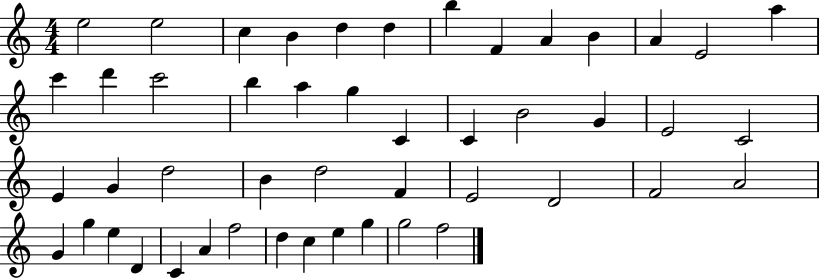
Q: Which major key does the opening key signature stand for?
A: C major